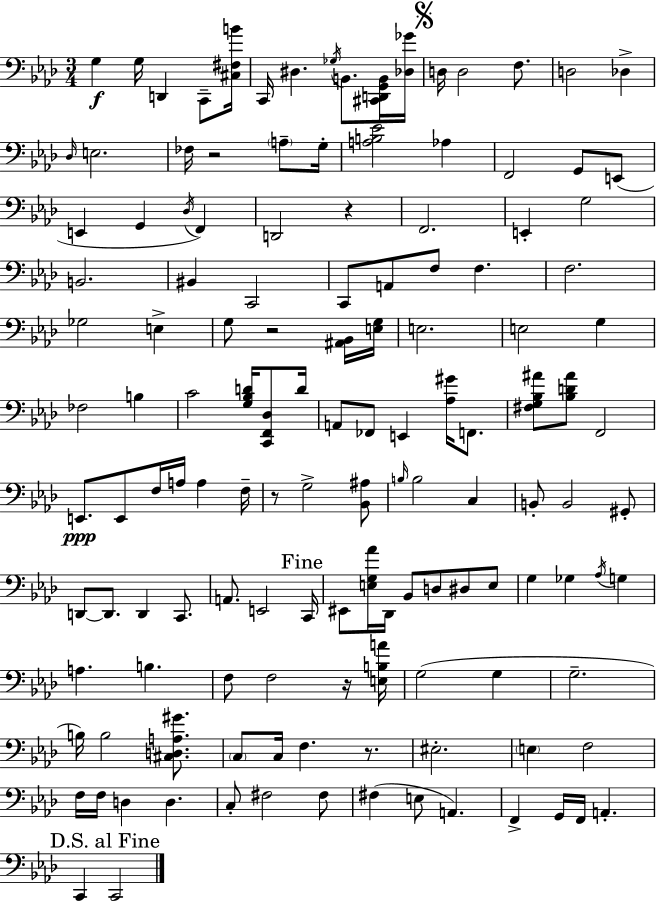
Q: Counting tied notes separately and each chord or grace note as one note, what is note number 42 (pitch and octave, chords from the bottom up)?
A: F3